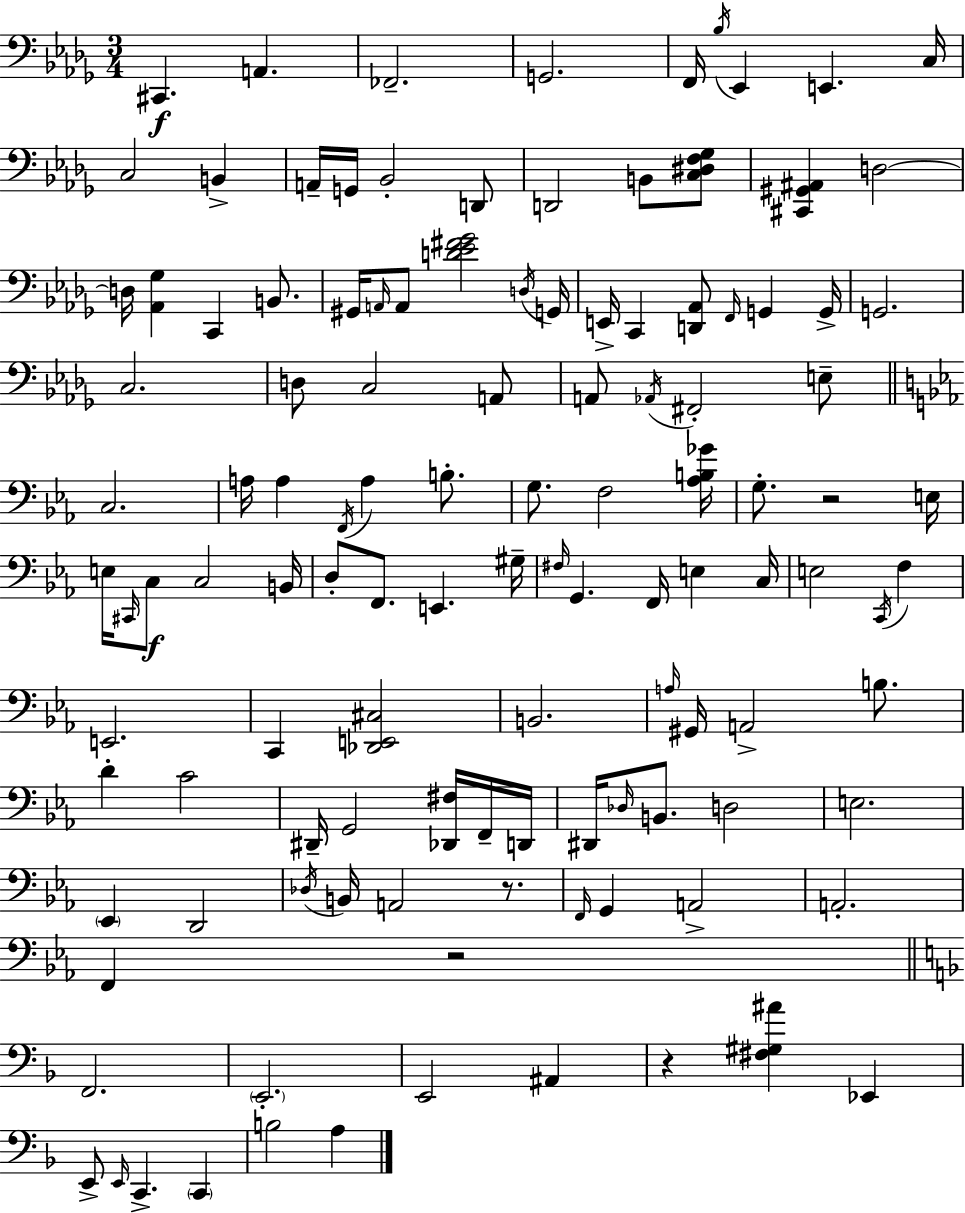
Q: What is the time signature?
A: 3/4